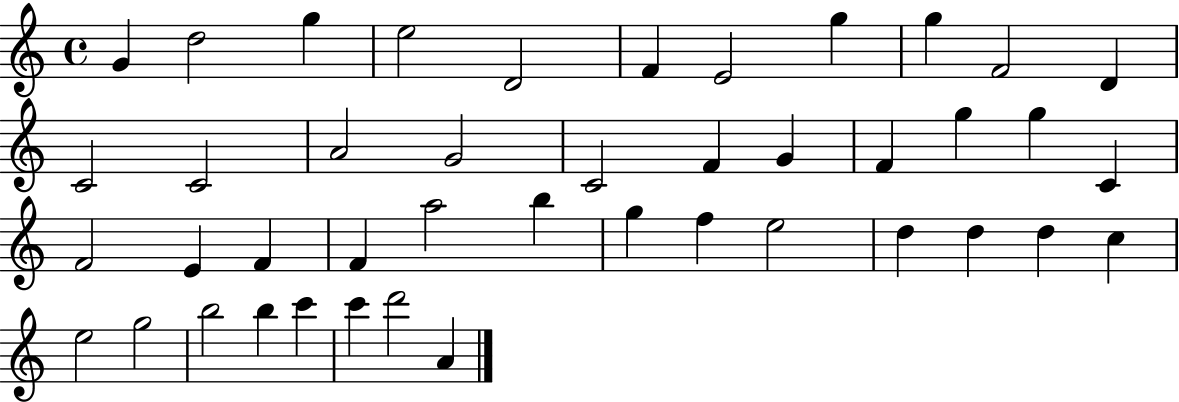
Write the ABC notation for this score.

X:1
T:
M:C
L:1/8
K:C
G2 d4 g2 | e4 D4 | F2 E4 g2 | g2 F4 D2 |
C4 C4 | A4 G4 | C4 F2 G2 | F2 g2 g2 C2 |
F4 E2 F2 | F2 a4 b2 | g2 f2 e4 | d2 d2 d2 c2 |
e4 g4 | b4 b2 c'2 | c'2 d'4 A2 |]